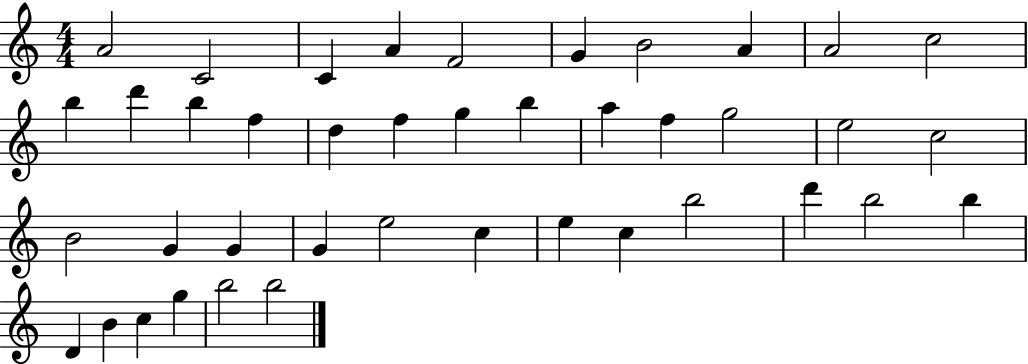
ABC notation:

X:1
T:
M:4/4
L:1/8
K:C
A4 C4 | C2 A2 F4 | G2 B4 A2 | A4 c4 |
b2 d'2 b2 f2 | d2 f2 g2 b2 | a2 f2 g4 | e4 c4 |
B4 G2 G2 | G2 e4 c2 | e2 c2 b4 | d'2 b4 b2 |
D2 B2 c2 g2 | b4 b4 |]